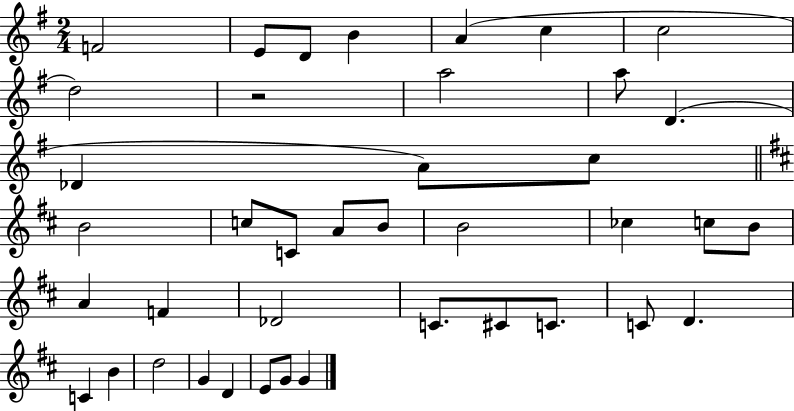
{
  \clef treble
  \numericTimeSignature
  \time 2/4
  \key g \major
  f'2 | e'8 d'8 b'4 | a'4( c''4 | c''2 | \break d''2) | r2 | a''2 | a''8 d'4.( | \break des'4 a'8) c''8 | \bar "||" \break \key d \major b'2 | c''8 c'8 a'8 b'8 | b'2 | ces''4 c''8 b'8 | \break a'4 f'4 | des'2 | c'8. cis'8 c'8. | c'8 d'4. | \break c'4 b'4 | d''2 | g'4 d'4 | e'8 g'8 g'4 | \break \bar "|."
}